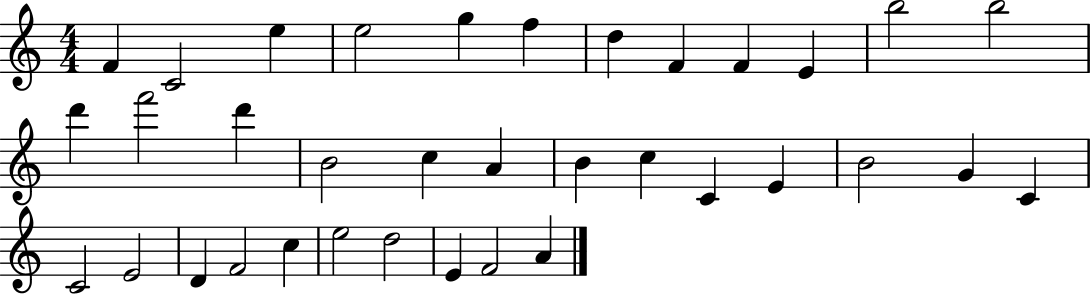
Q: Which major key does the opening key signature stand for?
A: C major